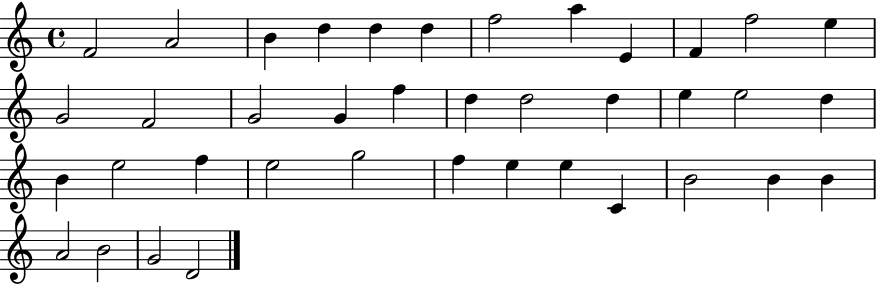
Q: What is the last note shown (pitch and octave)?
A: D4